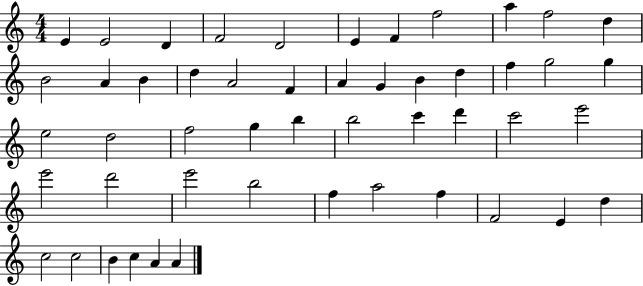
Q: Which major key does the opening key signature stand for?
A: C major